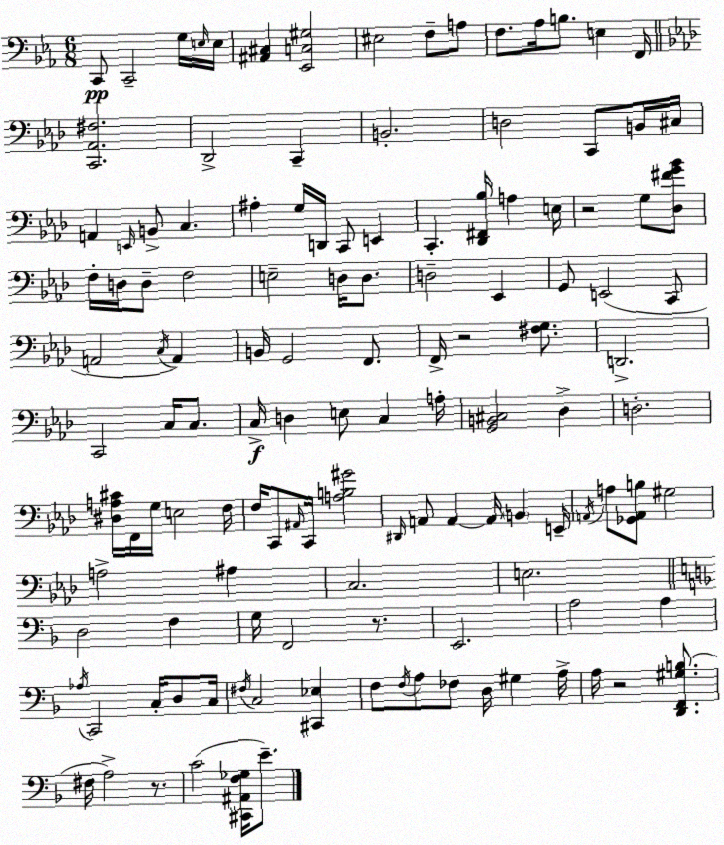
X:1
T:
M:6/8
L:1/8
K:Cm clef=bass
!pp!C,, !tenuto!C,,4 G,/2 {=E,/2} =E,/2 | [^A,,^C,]2 [E,,=C,^G,]4 | ^E,4 !tenuto!F, =A, | F,3/2 A,/2 =B,3/2 =E,2 F,,/2 ||
K:Fm clef=bass
[C,,A,,^F,]6 | !accent!D,,4 !tenuto!C,,2 | .=B,,6 | =D,4 C,, =B,,/2 ^C,/2 |
=A,,2 {=E,,/2} !accent!=B,, C,3 | .^A,2 G,/2 =D,,/2 C,, =E,,2 | .C,,3 [D,,^F,,B,]/2 =A,2 =E,/2 | z4 G, [D,^FGB] |
.F,/2 =D,/2 !tenuto!=D, F,4 | !tenuto!=E,4 =D,/2 =D,3/2 | !tenuto!=D,4 E,,2 | G,, (=E,,4 C,, |
=A,,4 {/C,/2} =A,,2) | =B,,/2 G,,4 F,,3/2 | !accent!F,,/2 z4 [^F,G,]3/2 | !accent!=D,,6 |
C,,4 C,/2 C,3/2 | !f!!accent!C,/2 =D,2 =E, C,2 .=A,/2 | [G,,=B,,^C,]4 !accent!D,2 | .=D,6 |
[^D,=A,^C]/2 F,,/2 G,/2 =E,4 F,/2 | F,/2 C,, {^A,,/2} C,,/2 [=A,=B,^G]4 | {^D,,/2} =A,, =A,,2- =A,,/2 =B,,2 !tenuto!=E,,/2 | {/=A,,/2} =A, [_G,,=A,,=B,] ^G,4 |
!accent!=A,4 ^A,2 | C,6 | =E,6 ||
K:F clef=bass
D,4 F,2 | G,/2 F,,4 z3/2 | E,,6 | A,4 A,2 |
{/_A,/2} C,,4 .C,/2 D, C,/2 | {/^F,/2} C,4 [^C,,_E,]2 | F, {/F,/2} A, _F, D,/2 ^G,2 !accent!A,/2 | A,/2 z4 ([D,,F,,^G,=B,]3/2 |
^F,/2 !accent!A,4) z3/2 | (C4 [^C,,^A,,F,_G,]/2 !tenuto!E3/2) |]